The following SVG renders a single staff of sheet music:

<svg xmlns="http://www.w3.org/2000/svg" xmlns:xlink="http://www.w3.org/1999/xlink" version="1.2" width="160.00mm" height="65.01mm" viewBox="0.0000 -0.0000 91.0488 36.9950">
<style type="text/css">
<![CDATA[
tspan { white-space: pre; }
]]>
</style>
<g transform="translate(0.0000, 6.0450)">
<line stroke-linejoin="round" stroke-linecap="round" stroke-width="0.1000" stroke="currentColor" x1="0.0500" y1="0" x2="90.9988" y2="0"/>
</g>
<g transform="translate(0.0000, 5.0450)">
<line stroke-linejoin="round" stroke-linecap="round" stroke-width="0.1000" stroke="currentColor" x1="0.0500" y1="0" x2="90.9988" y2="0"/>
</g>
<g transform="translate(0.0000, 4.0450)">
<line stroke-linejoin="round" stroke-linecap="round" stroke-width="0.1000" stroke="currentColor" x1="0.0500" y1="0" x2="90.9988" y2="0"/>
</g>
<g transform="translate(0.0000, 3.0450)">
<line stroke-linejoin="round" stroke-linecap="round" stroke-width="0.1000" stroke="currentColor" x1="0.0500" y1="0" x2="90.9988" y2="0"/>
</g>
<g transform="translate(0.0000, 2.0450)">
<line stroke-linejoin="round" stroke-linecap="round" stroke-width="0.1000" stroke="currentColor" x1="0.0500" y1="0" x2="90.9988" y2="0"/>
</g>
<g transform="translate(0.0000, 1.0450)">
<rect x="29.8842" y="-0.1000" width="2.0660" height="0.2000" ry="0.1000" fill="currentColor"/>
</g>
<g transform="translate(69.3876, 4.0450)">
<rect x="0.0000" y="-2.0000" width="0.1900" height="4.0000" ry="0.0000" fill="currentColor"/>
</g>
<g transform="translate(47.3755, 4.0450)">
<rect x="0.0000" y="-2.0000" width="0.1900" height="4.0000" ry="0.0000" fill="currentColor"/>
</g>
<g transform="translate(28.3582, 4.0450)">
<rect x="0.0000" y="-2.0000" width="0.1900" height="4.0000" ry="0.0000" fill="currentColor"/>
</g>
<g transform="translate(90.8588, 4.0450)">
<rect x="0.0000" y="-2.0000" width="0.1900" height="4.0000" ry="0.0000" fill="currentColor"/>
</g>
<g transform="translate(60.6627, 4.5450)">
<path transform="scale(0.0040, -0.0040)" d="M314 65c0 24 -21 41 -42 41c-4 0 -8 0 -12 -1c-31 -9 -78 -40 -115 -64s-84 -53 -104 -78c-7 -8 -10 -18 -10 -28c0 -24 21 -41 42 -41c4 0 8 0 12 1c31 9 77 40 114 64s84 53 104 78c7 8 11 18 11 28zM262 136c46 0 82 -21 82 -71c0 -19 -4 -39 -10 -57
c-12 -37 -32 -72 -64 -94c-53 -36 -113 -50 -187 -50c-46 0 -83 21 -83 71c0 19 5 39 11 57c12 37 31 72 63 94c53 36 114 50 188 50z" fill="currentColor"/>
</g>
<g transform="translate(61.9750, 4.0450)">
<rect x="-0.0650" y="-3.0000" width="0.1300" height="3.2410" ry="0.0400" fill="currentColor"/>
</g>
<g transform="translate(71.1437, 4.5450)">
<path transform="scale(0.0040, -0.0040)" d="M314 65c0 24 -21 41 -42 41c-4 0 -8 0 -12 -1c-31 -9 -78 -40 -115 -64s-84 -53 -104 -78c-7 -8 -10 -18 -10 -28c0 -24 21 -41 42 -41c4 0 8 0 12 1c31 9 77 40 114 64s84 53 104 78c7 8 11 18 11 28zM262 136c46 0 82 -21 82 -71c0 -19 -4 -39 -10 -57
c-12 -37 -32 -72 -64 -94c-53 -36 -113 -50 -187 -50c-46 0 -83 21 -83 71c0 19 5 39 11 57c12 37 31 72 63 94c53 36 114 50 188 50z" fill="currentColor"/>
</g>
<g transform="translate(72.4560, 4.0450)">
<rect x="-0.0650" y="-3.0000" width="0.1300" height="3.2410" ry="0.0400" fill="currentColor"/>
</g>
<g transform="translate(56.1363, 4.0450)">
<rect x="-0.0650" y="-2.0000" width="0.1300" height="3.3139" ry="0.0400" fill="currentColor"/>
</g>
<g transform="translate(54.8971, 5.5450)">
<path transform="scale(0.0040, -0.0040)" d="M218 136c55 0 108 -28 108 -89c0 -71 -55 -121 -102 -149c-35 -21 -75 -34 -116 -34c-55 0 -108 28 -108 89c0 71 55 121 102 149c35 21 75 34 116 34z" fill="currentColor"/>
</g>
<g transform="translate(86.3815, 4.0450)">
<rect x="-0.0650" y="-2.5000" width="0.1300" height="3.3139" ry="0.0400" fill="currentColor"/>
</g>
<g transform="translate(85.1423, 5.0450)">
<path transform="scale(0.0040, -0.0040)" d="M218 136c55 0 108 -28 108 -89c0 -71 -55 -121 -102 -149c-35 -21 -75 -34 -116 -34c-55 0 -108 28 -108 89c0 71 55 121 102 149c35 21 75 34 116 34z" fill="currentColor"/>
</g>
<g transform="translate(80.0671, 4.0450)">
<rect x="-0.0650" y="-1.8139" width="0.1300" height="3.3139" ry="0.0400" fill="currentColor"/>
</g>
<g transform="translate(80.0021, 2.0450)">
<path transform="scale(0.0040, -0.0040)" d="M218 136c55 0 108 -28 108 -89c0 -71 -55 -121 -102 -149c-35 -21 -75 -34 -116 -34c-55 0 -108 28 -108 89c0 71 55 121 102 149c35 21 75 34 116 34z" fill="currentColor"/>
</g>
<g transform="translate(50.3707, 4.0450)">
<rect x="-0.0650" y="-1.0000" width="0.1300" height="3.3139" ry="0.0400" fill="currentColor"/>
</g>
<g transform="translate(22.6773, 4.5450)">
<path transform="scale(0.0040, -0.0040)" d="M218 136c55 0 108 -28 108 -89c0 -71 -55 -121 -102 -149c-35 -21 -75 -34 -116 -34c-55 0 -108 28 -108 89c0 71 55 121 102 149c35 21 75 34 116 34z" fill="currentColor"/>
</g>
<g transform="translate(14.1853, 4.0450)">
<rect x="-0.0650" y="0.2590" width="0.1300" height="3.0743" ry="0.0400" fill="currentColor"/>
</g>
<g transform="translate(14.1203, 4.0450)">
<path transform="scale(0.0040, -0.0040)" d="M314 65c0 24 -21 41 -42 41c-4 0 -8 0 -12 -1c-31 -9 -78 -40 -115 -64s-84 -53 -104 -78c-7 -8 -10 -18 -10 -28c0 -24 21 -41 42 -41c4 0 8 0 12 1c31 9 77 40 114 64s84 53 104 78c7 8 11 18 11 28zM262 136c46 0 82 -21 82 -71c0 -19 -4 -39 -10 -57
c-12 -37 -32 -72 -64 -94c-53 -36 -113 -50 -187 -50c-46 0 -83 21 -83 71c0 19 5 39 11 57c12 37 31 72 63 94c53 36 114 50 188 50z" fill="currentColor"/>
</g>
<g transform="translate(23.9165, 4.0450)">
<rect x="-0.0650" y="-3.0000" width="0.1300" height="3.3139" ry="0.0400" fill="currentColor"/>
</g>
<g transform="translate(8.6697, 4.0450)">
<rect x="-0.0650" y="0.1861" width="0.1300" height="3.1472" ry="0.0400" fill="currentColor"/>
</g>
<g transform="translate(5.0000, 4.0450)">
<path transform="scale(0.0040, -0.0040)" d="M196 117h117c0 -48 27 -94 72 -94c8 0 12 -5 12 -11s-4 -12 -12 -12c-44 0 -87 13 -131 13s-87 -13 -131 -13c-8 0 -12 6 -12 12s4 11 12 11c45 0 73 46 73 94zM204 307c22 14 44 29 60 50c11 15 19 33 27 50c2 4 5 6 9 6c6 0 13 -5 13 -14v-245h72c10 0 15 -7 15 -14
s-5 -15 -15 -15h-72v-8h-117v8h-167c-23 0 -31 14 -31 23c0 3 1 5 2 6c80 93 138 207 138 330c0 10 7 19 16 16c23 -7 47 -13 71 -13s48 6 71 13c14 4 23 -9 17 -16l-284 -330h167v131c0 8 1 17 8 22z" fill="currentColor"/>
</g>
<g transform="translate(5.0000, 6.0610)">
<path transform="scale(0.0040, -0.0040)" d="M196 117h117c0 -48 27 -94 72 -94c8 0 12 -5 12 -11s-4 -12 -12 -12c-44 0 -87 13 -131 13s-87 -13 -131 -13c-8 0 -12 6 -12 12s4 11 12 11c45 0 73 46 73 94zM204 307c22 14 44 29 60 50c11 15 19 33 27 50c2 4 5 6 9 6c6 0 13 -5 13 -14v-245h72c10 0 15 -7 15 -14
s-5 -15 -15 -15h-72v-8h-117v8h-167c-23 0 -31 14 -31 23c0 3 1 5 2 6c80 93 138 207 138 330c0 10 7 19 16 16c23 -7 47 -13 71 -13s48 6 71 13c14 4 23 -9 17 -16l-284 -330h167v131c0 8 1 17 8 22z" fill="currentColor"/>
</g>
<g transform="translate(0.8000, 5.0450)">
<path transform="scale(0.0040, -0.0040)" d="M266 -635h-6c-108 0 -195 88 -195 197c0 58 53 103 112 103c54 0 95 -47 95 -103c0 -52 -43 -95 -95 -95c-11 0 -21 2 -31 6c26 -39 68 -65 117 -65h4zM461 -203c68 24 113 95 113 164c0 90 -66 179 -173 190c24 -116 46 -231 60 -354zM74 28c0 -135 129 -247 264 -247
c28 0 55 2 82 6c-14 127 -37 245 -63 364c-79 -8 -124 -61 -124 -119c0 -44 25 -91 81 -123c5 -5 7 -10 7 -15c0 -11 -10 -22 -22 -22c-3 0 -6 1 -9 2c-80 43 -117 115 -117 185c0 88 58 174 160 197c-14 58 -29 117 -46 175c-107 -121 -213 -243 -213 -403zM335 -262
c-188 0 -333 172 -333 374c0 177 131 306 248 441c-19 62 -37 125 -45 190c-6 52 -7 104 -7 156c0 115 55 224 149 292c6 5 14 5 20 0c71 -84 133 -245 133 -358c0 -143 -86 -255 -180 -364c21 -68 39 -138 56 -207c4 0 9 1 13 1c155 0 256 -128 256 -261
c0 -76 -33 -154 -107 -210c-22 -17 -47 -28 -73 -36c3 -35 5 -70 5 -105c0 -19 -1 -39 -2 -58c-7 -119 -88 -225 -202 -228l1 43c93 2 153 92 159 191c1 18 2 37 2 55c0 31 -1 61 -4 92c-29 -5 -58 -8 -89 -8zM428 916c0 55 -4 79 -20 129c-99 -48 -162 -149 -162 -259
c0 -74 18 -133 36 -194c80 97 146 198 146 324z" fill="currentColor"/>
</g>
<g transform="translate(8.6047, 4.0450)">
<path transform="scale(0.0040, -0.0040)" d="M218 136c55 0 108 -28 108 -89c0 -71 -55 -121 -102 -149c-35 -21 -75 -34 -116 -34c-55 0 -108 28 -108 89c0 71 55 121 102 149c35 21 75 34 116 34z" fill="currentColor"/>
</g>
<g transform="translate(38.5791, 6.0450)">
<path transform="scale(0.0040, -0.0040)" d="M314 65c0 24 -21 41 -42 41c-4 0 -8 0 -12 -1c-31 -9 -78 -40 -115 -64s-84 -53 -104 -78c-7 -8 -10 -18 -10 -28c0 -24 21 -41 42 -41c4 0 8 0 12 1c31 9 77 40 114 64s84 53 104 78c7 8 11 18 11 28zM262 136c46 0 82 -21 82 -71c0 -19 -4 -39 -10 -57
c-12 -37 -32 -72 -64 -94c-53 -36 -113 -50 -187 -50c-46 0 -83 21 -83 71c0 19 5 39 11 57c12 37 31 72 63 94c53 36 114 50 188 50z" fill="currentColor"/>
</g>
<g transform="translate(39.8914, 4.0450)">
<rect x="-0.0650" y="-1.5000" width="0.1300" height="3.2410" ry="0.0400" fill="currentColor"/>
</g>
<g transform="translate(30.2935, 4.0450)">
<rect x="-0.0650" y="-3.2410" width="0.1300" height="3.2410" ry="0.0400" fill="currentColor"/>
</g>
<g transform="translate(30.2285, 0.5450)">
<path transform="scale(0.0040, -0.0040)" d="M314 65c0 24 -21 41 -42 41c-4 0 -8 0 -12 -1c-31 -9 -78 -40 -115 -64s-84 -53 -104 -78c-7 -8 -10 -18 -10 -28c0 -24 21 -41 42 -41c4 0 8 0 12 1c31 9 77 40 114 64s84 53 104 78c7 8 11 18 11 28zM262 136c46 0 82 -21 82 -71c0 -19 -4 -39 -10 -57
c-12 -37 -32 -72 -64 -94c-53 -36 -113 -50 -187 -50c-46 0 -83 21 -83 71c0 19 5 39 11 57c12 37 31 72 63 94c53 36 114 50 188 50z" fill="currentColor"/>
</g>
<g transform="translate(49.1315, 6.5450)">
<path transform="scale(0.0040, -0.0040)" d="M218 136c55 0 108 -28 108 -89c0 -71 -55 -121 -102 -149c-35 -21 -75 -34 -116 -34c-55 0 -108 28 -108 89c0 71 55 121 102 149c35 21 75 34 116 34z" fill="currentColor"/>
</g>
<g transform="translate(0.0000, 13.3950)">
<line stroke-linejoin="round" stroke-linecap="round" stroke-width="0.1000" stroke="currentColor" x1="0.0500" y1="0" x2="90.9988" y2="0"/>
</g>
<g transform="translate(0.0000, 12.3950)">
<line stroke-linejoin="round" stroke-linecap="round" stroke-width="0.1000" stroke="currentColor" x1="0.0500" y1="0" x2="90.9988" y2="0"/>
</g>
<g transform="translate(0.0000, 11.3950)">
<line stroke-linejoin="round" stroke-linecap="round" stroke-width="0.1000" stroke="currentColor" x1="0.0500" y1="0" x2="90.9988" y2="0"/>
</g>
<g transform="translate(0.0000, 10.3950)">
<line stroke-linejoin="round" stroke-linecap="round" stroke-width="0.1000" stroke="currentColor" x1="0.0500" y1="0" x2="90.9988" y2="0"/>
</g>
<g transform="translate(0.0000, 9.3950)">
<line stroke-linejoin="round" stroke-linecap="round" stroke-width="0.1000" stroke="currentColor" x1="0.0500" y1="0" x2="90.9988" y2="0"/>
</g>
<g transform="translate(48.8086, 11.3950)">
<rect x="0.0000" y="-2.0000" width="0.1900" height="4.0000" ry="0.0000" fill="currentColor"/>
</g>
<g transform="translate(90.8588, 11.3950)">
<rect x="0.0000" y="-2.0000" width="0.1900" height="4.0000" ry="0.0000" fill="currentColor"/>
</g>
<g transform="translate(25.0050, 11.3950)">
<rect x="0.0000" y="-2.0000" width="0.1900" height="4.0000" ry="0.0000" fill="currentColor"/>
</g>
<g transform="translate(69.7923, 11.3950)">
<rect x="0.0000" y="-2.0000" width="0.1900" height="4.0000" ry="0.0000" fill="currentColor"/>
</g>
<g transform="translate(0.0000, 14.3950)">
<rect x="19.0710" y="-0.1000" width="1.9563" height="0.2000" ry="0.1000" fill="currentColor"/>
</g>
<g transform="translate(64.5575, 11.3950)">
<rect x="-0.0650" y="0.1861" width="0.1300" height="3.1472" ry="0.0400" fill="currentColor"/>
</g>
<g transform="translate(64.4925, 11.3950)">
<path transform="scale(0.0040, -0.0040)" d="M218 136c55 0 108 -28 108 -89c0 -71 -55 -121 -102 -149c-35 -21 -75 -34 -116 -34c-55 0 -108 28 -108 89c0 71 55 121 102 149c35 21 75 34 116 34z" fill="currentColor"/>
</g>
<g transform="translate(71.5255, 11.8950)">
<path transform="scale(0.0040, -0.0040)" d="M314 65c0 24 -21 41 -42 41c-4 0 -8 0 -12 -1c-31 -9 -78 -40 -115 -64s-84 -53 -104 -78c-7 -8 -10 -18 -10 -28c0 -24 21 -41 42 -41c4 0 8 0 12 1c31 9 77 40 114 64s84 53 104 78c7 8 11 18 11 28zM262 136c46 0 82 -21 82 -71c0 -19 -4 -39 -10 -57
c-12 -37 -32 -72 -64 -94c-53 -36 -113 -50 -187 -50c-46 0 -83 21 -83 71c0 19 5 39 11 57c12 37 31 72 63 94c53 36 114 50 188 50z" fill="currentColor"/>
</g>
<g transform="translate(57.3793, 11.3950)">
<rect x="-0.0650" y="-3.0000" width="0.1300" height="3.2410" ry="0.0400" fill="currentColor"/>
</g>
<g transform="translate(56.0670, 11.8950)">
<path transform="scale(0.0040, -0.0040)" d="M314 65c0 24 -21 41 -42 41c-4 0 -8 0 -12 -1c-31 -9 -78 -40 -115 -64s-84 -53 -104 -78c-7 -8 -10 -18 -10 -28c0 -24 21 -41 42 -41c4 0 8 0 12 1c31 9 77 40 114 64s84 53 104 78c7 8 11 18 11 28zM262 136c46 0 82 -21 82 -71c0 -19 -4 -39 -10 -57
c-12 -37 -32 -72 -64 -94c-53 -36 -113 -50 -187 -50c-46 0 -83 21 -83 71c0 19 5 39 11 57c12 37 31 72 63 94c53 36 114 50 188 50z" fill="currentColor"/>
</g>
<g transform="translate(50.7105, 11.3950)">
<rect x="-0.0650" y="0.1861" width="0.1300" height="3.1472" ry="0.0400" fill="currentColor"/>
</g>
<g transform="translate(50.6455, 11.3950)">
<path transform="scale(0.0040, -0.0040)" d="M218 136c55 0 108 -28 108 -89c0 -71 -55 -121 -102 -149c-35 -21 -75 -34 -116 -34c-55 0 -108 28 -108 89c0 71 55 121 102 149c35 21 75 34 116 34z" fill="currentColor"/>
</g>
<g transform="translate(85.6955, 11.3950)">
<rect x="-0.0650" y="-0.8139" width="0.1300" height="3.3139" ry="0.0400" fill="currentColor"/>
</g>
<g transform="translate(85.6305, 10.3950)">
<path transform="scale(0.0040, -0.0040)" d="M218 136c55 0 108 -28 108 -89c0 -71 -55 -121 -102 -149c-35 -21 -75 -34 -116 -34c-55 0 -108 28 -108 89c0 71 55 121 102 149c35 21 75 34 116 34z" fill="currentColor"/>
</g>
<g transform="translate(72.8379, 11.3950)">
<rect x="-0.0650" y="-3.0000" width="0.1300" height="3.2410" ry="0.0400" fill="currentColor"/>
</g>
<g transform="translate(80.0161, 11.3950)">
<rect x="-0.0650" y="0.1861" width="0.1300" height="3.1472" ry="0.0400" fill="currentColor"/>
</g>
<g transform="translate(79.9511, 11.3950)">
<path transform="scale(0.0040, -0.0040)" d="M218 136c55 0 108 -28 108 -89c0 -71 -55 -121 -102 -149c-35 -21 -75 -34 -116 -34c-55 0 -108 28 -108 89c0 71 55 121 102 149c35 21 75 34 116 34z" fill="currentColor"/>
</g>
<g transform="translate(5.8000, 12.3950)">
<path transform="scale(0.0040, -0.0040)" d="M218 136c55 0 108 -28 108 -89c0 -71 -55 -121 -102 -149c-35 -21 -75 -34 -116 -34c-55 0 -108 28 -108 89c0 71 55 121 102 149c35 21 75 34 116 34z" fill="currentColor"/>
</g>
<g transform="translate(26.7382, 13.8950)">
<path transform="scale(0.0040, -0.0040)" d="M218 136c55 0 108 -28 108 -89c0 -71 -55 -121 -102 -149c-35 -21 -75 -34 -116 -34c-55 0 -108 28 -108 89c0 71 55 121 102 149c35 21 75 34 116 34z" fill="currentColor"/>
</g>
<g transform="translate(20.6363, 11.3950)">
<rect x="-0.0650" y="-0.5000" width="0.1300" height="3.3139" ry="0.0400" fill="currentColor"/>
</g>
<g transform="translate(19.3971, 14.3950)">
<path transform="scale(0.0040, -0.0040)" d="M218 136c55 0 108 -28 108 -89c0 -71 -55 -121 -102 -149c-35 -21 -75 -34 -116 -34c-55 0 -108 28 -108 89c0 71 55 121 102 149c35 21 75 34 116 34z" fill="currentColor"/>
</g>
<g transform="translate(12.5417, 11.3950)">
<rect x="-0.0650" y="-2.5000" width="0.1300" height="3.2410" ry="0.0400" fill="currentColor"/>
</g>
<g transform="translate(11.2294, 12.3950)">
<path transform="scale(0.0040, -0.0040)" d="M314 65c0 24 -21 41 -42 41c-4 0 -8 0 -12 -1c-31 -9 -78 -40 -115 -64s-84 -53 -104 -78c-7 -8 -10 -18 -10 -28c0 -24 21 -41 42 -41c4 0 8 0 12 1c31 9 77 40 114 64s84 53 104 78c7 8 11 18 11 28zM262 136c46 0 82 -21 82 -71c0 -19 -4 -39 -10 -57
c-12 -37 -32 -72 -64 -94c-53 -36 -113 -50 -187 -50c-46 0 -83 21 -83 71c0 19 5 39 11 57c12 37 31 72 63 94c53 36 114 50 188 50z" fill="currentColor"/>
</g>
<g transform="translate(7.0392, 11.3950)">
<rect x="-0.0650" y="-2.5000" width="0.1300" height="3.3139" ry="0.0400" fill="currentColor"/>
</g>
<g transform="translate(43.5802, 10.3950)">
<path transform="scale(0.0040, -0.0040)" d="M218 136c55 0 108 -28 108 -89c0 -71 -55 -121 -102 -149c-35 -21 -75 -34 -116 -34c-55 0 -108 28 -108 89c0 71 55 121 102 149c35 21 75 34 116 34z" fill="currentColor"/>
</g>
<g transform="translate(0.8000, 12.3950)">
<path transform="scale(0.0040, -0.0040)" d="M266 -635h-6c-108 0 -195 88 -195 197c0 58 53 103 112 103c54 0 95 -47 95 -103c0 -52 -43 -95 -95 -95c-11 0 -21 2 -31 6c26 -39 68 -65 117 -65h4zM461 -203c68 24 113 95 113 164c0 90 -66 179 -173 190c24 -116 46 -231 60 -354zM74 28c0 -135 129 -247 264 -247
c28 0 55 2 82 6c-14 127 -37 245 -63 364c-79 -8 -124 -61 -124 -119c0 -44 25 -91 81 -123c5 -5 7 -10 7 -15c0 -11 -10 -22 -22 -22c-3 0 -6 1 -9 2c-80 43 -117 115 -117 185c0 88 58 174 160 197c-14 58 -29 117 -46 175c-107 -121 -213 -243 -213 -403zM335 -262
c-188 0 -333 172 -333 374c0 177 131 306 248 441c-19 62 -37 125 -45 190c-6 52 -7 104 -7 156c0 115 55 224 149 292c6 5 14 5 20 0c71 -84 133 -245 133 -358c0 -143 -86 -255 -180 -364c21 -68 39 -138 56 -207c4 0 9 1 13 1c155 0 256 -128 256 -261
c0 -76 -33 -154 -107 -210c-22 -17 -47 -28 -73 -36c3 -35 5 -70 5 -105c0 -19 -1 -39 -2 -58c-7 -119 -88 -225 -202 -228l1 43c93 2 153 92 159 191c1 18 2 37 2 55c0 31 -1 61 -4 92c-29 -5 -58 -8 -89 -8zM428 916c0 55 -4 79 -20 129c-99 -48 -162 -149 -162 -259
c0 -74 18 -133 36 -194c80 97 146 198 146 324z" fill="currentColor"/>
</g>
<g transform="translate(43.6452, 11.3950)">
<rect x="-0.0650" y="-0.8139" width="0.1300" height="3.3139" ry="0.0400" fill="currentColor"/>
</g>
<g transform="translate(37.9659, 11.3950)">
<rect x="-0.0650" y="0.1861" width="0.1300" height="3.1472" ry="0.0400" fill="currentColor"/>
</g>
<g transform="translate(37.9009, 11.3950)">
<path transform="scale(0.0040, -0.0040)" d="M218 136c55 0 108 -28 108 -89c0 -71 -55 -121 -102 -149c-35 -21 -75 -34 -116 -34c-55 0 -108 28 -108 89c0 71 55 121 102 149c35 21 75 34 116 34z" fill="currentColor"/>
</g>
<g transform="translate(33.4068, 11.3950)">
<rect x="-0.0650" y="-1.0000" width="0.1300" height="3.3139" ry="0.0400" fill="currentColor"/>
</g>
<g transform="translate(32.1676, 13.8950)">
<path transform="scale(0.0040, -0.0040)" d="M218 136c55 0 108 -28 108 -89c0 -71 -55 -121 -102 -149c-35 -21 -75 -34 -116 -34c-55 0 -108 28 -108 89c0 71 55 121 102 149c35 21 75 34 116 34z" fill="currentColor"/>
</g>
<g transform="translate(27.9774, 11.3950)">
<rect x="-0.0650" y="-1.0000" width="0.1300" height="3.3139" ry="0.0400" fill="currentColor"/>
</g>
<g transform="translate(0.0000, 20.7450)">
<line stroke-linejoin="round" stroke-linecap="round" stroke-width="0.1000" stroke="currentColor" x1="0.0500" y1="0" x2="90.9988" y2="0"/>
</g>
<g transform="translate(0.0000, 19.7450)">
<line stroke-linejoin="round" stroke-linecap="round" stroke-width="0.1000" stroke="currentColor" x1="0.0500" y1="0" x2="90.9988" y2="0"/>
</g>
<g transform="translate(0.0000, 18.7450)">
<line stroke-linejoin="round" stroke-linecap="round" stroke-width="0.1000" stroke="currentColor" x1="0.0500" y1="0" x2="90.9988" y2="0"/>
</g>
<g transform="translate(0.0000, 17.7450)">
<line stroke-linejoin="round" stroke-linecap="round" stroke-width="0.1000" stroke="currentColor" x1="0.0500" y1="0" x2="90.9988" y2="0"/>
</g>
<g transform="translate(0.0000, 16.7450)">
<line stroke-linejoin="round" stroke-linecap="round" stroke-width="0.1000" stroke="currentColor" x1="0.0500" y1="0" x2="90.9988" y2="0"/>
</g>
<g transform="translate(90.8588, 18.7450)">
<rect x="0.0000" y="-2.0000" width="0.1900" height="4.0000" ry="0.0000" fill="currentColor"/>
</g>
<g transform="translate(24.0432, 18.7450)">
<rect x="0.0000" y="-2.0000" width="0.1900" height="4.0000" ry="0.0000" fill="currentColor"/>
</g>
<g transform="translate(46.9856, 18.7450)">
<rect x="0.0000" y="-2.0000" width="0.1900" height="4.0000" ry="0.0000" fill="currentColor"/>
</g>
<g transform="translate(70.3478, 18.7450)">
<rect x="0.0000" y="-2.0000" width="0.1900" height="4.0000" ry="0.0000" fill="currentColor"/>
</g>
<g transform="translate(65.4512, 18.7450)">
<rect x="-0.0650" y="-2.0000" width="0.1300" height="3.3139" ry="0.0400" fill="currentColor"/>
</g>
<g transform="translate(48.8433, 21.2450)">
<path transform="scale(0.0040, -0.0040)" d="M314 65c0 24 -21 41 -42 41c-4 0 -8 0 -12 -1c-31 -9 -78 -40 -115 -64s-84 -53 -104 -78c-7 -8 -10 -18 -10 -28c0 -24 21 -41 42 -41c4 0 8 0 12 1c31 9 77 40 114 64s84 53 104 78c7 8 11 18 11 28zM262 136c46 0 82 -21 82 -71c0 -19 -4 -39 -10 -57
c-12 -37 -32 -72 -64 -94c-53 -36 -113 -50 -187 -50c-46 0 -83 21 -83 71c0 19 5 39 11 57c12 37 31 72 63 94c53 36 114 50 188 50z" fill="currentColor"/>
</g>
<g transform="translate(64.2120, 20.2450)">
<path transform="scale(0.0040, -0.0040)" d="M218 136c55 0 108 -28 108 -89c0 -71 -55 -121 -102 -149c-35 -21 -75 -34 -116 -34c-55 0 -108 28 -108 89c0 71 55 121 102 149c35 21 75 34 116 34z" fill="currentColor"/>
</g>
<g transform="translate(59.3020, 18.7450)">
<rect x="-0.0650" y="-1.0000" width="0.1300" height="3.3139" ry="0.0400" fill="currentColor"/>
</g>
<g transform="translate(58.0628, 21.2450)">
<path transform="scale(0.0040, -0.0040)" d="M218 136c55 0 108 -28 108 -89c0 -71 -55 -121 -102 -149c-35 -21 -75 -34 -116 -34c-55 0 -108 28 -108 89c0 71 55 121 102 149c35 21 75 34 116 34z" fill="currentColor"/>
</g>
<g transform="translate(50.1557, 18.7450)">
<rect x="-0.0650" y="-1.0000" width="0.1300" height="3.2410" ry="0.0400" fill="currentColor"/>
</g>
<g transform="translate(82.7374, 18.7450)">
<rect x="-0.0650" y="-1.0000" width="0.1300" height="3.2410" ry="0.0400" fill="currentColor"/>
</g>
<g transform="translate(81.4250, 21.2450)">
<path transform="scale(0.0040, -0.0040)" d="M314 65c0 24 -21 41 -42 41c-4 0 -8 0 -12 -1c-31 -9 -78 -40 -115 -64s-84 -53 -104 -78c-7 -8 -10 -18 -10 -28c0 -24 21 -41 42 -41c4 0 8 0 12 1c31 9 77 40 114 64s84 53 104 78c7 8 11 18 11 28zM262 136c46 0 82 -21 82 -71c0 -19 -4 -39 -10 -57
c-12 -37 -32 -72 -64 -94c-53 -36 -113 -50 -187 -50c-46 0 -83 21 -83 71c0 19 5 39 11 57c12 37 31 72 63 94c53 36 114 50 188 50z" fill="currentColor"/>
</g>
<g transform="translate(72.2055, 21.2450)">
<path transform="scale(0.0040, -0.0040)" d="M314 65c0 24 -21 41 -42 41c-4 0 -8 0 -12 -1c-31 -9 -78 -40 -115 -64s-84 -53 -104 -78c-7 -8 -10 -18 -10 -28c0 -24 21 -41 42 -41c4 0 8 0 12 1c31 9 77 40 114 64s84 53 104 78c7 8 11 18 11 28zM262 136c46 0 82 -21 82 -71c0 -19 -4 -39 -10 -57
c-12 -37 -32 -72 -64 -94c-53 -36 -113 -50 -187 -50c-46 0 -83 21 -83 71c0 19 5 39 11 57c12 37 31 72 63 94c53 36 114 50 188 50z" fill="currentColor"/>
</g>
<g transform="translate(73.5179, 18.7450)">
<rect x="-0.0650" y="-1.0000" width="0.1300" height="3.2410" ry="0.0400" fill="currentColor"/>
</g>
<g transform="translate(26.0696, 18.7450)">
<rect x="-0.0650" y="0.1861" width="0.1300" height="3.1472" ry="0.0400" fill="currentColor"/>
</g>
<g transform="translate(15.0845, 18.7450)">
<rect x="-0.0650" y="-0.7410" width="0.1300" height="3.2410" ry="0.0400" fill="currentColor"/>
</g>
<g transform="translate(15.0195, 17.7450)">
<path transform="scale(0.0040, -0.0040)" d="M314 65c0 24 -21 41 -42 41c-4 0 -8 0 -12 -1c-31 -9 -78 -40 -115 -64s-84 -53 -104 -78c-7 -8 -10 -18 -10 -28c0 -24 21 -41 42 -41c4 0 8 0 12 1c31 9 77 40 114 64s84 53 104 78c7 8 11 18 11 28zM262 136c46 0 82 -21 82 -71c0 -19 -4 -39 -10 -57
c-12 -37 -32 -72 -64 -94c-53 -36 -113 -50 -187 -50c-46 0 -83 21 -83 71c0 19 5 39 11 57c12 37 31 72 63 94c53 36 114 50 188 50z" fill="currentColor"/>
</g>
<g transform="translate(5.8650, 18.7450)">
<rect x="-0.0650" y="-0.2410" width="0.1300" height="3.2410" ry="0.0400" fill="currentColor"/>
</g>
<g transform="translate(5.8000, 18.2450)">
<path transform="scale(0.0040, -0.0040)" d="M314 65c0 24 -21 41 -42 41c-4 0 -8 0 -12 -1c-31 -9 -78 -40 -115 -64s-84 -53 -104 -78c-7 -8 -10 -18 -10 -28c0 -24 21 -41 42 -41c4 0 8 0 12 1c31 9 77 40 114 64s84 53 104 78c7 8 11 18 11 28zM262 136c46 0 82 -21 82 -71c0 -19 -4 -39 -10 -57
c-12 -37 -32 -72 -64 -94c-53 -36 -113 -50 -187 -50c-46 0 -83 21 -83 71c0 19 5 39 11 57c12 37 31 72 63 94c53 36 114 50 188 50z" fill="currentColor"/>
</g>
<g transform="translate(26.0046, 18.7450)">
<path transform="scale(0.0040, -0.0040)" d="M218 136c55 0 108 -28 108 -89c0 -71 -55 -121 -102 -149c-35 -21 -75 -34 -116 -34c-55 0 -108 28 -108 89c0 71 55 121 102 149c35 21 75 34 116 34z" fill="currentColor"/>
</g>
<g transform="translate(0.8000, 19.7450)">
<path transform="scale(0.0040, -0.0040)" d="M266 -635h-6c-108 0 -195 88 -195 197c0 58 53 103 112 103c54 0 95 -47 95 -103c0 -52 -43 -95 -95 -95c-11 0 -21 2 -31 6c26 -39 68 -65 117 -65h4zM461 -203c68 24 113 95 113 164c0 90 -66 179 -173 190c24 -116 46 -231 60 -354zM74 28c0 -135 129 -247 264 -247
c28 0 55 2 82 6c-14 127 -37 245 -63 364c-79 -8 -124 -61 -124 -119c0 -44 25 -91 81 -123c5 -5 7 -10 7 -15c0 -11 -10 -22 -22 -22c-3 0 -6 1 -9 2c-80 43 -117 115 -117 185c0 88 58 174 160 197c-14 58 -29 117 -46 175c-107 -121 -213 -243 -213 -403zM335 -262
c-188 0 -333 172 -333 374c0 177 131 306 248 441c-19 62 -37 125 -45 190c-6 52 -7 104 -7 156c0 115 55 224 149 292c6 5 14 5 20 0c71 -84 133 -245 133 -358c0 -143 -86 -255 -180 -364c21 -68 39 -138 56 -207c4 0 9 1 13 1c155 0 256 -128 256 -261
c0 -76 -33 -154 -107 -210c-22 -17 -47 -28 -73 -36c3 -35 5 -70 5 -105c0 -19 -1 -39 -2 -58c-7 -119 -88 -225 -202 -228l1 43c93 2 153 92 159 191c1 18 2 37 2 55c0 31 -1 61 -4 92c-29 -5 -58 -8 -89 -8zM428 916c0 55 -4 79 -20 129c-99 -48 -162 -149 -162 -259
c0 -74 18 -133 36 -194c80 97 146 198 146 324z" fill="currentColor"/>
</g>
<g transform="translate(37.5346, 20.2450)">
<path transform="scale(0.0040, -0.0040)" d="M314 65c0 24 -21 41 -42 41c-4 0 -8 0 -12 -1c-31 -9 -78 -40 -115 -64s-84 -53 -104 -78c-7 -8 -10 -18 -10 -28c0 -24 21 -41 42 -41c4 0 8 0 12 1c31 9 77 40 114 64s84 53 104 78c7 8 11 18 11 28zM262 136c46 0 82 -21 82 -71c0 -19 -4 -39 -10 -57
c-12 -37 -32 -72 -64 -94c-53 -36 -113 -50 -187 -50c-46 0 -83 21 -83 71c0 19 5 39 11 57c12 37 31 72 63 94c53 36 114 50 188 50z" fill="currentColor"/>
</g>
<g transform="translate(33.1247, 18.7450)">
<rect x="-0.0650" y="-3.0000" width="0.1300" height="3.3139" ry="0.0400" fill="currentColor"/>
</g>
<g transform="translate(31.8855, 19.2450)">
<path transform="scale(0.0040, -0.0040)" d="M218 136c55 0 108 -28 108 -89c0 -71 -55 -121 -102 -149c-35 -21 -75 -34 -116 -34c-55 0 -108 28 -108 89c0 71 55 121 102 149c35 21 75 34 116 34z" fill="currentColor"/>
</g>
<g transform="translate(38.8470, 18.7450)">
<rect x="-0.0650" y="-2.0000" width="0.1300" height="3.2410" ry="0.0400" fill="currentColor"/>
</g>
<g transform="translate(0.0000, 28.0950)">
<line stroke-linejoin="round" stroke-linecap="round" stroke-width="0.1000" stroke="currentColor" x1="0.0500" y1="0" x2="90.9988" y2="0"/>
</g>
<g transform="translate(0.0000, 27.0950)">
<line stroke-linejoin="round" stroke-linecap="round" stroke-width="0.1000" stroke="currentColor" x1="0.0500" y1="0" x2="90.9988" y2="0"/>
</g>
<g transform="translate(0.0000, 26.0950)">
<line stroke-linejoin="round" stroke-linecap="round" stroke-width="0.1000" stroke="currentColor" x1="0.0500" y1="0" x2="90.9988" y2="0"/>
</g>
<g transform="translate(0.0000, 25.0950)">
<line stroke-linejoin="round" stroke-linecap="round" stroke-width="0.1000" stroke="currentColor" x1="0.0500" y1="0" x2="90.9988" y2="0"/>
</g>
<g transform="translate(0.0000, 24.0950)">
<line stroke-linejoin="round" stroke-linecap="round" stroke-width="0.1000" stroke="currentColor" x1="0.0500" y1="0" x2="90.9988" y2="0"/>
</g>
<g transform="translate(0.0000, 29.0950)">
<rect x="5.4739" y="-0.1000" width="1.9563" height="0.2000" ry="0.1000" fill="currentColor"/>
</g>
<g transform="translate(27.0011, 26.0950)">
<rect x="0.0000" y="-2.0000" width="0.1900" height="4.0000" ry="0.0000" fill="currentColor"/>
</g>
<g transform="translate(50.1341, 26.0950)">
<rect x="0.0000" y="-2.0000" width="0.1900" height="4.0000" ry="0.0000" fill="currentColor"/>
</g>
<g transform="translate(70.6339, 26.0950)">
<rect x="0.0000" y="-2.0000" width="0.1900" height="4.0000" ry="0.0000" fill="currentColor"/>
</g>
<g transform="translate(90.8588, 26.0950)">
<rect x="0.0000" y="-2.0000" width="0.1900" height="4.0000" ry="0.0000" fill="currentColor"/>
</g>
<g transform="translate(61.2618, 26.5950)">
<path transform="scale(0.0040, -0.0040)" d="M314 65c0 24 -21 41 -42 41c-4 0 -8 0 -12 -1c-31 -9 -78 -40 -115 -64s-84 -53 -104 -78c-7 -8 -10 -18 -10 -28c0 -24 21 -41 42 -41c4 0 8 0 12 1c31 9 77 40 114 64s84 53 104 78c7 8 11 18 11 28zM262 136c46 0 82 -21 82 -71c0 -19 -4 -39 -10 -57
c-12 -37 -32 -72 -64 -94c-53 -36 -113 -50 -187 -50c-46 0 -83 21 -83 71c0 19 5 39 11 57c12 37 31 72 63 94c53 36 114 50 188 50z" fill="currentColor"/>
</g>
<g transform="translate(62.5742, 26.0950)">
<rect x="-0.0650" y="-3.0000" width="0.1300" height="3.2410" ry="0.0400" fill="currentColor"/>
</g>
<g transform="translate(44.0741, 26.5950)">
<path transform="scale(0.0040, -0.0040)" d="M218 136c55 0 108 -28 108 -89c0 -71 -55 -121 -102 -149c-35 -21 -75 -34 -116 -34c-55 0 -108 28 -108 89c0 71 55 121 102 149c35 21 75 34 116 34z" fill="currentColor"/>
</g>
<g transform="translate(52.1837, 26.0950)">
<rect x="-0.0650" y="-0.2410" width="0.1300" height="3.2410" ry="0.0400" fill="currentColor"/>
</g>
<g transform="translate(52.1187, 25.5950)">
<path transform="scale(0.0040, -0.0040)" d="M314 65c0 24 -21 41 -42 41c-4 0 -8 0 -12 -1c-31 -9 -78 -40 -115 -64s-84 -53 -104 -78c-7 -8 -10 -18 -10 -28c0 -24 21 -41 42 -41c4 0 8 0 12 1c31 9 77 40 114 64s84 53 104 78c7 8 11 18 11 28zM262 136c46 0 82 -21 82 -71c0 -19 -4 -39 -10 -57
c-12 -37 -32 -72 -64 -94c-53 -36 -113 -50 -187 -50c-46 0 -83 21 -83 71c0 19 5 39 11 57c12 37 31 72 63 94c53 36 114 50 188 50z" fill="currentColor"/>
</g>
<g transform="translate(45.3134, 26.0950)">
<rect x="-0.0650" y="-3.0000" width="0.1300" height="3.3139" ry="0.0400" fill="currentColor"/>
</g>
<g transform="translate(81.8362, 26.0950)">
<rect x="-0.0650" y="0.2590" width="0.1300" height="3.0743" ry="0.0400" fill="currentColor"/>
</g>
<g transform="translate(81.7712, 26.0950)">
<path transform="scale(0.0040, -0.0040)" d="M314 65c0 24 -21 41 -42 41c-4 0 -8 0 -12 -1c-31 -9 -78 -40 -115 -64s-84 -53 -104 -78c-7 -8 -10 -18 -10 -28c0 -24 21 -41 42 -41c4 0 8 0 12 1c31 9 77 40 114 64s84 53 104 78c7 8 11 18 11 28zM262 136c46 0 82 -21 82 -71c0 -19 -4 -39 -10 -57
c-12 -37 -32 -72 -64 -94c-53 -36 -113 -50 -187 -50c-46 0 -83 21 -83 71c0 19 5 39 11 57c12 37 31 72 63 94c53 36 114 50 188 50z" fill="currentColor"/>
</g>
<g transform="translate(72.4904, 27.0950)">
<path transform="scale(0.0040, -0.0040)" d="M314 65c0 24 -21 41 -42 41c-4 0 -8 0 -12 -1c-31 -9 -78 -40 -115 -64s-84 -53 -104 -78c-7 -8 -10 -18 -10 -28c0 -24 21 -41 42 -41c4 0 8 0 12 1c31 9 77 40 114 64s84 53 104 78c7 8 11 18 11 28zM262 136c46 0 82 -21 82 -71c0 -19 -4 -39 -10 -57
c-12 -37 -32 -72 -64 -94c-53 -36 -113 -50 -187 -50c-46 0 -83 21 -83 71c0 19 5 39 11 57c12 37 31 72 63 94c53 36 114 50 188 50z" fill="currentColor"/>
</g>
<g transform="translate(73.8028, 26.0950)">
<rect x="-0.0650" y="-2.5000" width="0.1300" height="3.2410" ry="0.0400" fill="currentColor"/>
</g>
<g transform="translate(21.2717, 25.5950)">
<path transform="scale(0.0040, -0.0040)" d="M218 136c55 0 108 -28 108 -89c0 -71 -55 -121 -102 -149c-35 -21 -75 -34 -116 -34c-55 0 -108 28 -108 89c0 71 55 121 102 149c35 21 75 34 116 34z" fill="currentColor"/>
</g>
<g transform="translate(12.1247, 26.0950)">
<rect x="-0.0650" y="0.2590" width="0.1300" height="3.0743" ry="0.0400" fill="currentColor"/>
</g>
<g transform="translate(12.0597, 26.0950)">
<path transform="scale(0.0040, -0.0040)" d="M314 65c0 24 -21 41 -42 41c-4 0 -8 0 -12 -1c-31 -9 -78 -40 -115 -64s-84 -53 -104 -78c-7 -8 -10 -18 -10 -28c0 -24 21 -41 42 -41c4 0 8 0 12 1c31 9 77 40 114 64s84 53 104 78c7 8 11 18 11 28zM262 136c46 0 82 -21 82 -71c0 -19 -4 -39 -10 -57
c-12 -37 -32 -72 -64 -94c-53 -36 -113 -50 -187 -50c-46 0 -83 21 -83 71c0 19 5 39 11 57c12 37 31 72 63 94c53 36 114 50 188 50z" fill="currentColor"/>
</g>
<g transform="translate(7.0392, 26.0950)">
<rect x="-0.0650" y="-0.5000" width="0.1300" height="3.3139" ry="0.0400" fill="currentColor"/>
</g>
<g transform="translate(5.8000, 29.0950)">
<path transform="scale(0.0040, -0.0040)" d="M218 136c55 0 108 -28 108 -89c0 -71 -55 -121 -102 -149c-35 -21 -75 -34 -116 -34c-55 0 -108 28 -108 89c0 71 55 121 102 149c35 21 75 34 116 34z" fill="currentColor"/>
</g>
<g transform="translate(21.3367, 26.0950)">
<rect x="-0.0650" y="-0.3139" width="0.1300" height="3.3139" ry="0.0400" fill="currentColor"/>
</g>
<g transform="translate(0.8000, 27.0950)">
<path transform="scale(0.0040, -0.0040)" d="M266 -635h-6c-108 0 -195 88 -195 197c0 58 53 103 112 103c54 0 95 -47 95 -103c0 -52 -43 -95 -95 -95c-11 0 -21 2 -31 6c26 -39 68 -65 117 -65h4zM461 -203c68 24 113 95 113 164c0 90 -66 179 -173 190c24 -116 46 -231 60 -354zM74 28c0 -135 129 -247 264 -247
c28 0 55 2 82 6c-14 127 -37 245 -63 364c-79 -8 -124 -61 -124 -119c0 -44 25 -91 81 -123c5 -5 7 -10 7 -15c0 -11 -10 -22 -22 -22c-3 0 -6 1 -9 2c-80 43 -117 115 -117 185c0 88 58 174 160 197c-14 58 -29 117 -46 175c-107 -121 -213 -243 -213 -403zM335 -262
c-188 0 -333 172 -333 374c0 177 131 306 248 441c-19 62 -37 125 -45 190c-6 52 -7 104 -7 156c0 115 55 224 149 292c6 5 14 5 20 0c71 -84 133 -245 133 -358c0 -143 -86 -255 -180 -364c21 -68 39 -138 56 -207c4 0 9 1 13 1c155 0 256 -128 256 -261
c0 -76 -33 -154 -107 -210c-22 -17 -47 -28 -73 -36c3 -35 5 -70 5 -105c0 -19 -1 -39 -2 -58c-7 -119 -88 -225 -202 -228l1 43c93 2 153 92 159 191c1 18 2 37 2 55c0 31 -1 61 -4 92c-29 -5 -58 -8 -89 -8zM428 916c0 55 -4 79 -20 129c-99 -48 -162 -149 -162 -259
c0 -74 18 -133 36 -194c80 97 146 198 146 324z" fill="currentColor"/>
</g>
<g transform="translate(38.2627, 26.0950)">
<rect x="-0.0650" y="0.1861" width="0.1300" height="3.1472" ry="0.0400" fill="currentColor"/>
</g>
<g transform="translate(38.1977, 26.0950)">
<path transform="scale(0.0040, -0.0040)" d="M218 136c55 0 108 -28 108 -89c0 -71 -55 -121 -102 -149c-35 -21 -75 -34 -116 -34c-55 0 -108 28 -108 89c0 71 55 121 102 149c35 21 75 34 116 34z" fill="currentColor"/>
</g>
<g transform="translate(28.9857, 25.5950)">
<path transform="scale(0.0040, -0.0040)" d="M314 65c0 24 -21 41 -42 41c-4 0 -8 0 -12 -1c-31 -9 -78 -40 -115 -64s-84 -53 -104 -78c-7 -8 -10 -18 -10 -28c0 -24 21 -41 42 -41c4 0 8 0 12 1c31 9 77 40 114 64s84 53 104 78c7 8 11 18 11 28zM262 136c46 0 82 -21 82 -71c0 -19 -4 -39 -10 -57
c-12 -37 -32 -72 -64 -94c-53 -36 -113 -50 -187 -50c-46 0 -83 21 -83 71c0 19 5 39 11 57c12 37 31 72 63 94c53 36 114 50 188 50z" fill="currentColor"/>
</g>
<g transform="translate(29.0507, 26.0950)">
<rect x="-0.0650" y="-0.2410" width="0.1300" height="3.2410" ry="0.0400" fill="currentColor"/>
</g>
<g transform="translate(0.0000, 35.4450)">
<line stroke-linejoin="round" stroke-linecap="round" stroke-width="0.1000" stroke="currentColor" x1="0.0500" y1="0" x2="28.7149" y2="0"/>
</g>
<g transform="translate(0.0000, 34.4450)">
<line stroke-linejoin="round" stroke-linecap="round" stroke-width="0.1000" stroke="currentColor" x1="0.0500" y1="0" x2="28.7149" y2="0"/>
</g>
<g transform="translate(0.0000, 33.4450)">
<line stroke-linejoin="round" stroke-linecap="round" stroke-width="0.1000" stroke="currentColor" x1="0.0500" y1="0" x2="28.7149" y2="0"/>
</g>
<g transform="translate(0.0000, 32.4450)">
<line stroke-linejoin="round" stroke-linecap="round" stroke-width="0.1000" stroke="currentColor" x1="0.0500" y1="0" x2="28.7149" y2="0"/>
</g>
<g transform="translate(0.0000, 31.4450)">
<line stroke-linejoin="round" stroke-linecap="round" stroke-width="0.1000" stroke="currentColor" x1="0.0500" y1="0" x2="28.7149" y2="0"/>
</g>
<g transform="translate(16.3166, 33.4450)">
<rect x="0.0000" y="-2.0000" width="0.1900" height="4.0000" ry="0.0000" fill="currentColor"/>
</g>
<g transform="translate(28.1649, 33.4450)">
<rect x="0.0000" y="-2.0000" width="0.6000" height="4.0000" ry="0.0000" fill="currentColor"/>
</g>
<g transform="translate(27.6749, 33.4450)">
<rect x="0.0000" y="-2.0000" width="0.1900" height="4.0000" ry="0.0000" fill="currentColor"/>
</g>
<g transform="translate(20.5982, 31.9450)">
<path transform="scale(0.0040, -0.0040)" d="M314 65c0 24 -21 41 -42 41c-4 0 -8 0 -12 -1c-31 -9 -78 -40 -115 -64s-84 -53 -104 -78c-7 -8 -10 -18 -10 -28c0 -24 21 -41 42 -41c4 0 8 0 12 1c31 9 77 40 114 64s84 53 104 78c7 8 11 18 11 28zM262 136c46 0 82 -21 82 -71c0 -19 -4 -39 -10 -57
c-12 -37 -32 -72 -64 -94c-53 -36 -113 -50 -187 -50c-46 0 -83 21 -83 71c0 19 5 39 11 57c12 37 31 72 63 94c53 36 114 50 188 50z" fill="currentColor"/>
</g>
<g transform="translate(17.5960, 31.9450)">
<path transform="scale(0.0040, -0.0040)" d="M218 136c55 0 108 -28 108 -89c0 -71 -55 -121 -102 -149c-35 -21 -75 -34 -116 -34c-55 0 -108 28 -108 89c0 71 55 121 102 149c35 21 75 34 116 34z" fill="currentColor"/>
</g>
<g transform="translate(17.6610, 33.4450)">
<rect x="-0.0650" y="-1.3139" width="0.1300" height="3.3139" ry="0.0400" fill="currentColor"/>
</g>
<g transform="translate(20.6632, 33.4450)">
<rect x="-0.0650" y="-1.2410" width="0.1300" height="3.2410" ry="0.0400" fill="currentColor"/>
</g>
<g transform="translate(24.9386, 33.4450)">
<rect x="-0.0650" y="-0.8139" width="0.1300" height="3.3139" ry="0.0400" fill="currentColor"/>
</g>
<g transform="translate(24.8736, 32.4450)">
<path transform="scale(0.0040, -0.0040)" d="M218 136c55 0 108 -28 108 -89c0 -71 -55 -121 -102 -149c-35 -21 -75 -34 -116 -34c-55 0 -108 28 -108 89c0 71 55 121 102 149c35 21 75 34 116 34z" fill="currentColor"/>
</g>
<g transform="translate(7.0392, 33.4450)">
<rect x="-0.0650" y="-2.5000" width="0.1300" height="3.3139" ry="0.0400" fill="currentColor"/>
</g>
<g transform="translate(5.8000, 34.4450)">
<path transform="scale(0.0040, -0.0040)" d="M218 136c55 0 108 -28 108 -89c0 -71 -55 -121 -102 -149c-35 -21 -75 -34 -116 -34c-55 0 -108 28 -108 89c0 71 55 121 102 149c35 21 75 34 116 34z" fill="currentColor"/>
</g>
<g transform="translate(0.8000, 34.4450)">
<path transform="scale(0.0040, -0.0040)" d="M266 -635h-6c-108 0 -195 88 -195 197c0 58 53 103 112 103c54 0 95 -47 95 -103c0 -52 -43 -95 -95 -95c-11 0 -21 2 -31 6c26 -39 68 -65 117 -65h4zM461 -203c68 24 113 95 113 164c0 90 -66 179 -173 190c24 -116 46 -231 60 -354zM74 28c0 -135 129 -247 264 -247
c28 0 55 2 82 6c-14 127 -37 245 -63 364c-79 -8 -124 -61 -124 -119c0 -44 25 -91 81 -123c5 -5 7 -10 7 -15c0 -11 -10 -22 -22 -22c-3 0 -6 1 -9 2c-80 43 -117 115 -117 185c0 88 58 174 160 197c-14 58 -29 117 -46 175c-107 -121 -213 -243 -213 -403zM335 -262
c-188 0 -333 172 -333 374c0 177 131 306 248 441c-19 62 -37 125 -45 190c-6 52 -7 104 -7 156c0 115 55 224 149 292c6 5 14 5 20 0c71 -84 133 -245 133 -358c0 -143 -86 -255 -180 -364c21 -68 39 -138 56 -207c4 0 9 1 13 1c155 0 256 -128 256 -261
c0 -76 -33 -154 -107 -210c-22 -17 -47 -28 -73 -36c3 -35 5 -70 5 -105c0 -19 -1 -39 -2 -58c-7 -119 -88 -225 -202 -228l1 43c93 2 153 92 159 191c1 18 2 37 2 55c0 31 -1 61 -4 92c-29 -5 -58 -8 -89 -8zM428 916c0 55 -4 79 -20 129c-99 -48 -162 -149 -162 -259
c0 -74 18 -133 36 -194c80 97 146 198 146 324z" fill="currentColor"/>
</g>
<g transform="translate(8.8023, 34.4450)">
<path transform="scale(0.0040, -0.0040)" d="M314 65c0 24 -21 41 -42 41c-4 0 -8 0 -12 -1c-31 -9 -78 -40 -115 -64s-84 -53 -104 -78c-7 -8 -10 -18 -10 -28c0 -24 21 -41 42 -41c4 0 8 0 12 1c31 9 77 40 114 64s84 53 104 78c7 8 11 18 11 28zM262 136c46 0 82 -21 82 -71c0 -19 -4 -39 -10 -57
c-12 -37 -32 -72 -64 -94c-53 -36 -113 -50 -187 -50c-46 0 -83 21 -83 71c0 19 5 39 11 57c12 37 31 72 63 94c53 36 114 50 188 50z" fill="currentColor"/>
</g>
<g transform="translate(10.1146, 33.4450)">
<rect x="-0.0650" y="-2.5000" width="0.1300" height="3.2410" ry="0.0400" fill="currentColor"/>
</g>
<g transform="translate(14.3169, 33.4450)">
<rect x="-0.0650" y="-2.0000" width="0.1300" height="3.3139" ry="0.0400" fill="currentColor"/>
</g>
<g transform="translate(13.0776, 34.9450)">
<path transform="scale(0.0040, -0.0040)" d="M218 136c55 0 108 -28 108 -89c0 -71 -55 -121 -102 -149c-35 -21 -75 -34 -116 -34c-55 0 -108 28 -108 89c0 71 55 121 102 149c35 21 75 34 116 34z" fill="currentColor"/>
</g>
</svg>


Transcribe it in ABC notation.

X:1
T:
M:4/4
L:1/8
K:C
B2 B4 A2 | b4 E4 | D2 F2 A4 | A4 f2 G2 |
G2 G4 C2 | D2 D2 B2 d2 | B2 A4 B2 | A4 B2 d2 |
c4 d4 | B2 A2 F4 | D4 D2 F2 | D4 D4 |
C2 B4 c2 | c4 B2 A2 | c4 A4 | G4 B4 |
G2 G4 F2 | e2 e4 d2 |]